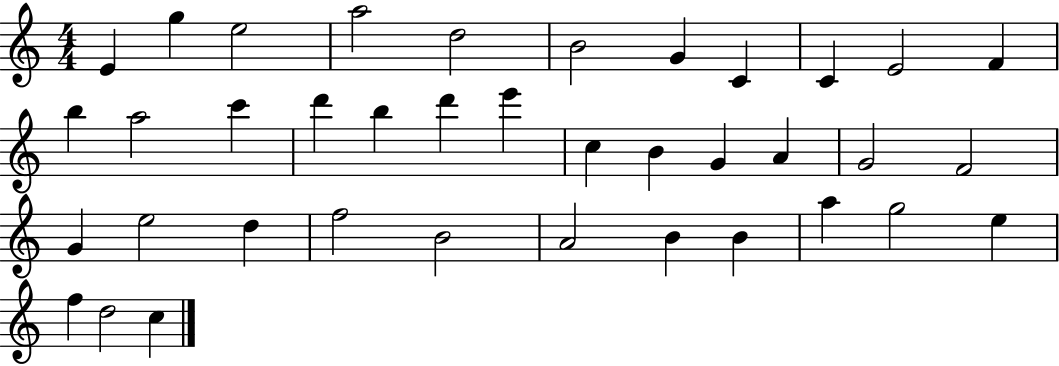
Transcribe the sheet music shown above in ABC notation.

X:1
T:
M:4/4
L:1/8
K:C
E2 g2 e4 | a4 d4 | B4 G2 C2 | C2 E4 F2 |
b2 a4 c'2 | d'2 b2 d'2 e'2 | c2 B2 G2 A2 | G4 F4 |
G2 e4 d2 | f4 B4 | A4 B2 B2 | a2 g4 e2 |
f2 d4 c2 |]